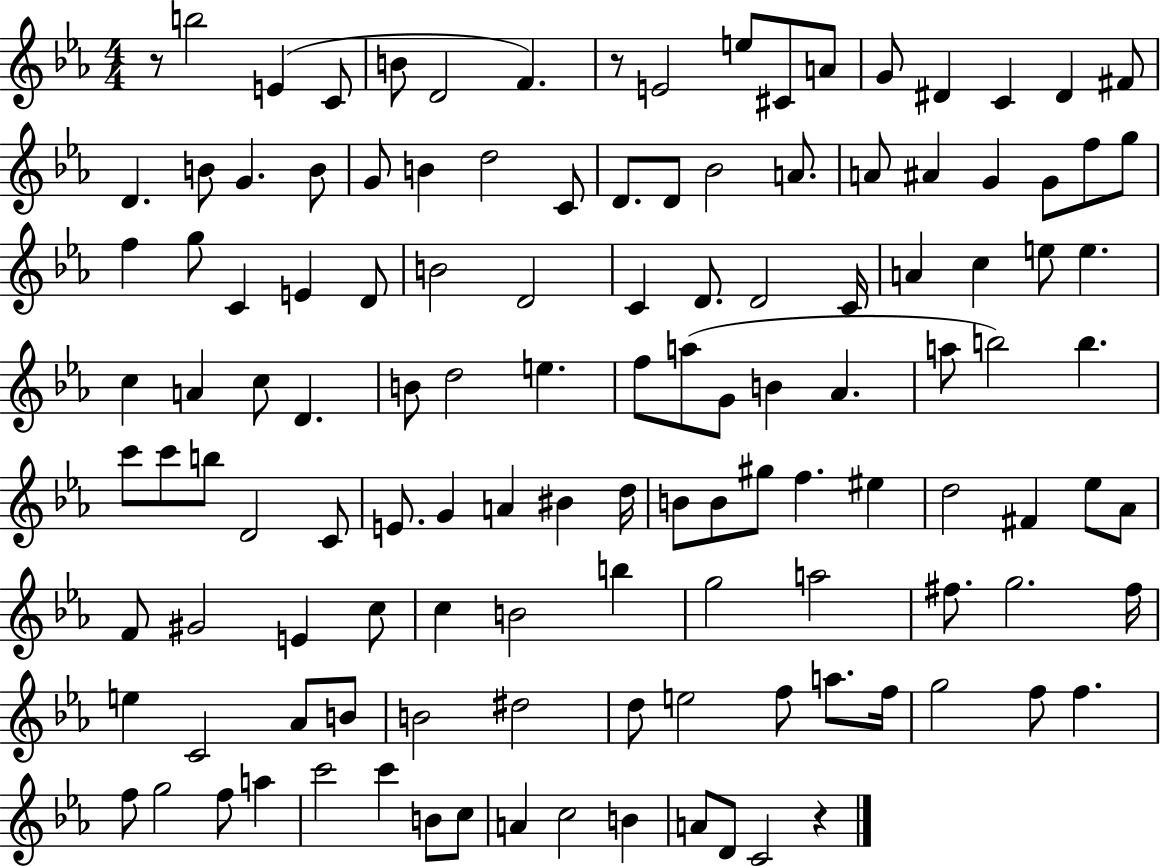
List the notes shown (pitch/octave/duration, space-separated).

R/e B5/h E4/q C4/e B4/e D4/h F4/q. R/e E4/h E5/e C#4/e A4/e G4/e D#4/q C4/q D#4/q F#4/e D4/q. B4/e G4/q. B4/e G4/e B4/q D5/h C4/e D4/e. D4/e Bb4/h A4/e. A4/e A#4/q G4/q G4/e F5/e G5/e F5/q G5/e C4/q E4/q D4/e B4/h D4/h C4/q D4/e. D4/h C4/s A4/q C5/q E5/e E5/q. C5/q A4/q C5/e D4/q. B4/e D5/h E5/q. F5/e A5/e G4/e B4/q Ab4/q. A5/e B5/h B5/q. C6/e C6/e B5/e D4/h C4/e E4/e. G4/q A4/q B#4/q D5/s B4/e B4/e G#5/e F5/q. E#5/q D5/h F#4/q Eb5/e Ab4/e F4/e G#4/h E4/q C5/e C5/q B4/h B5/q G5/h A5/h F#5/e. G5/h. F#5/s E5/q C4/h Ab4/e B4/e B4/h D#5/h D5/e E5/h F5/e A5/e. F5/s G5/h F5/e F5/q. F5/e G5/h F5/e A5/q C6/h C6/q B4/e C5/e A4/q C5/h B4/q A4/e D4/e C4/h R/q